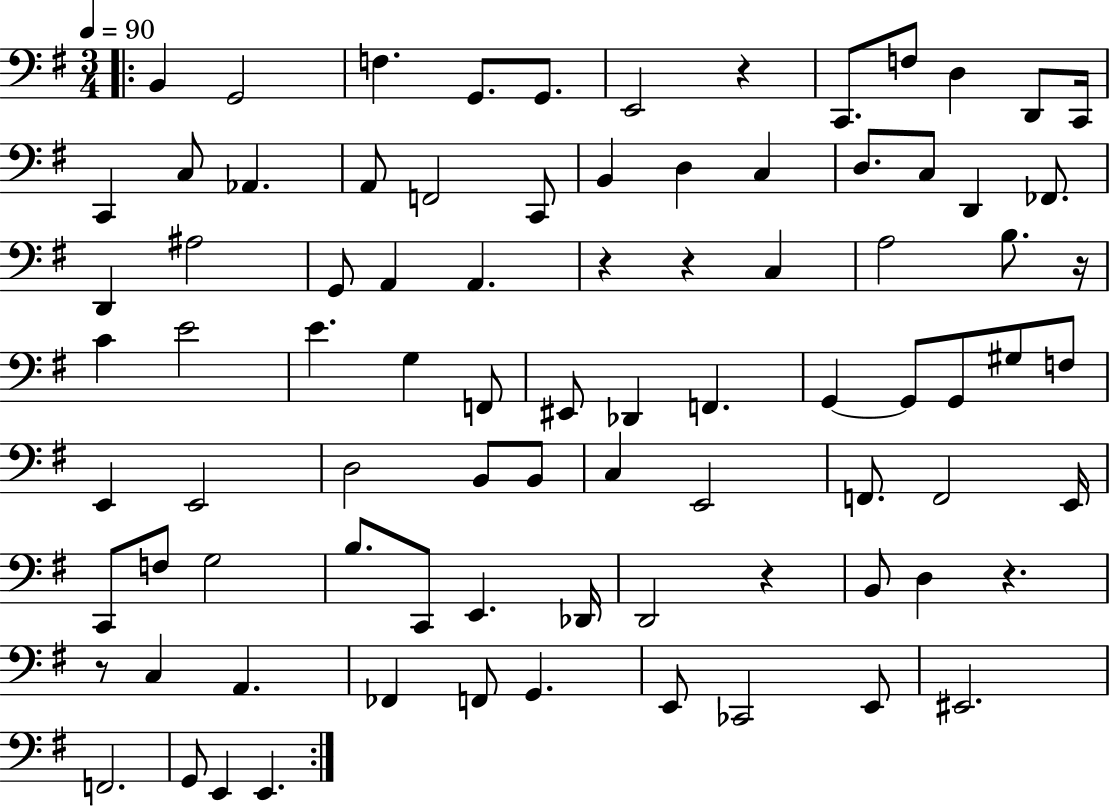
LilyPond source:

{
  \clef bass
  \numericTimeSignature
  \time 3/4
  \key g \major
  \tempo 4 = 90
  \repeat volta 2 { \bar ".|:" b,4 g,2 | f4. g,8. g,8. | e,2 r4 | c,8. f8 d4 d,8 c,16 | \break c,4 c8 aes,4. | a,8 f,2 c,8 | b,4 d4 c4 | d8. c8 d,4 fes,8. | \break d,4 ais2 | g,8 a,4 a,4. | r4 r4 c4 | a2 b8. r16 | \break c'4 e'2 | e'4. g4 f,8 | eis,8 des,4 f,4. | g,4~ g,8 g,8 gis8 f8 | \break e,4 e,2 | d2 b,8 b,8 | c4 e,2 | f,8. f,2 e,16 | \break c,8 f8 g2 | b8. c,8 e,4. des,16 | d,2 r4 | b,8 d4 r4. | \break r8 c4 a,4. | fes,4 f,8 g,4. | e,8 ces,2 e,8 | eis,2. | \break f,2. | g,8 e,4 e,4. | }
}